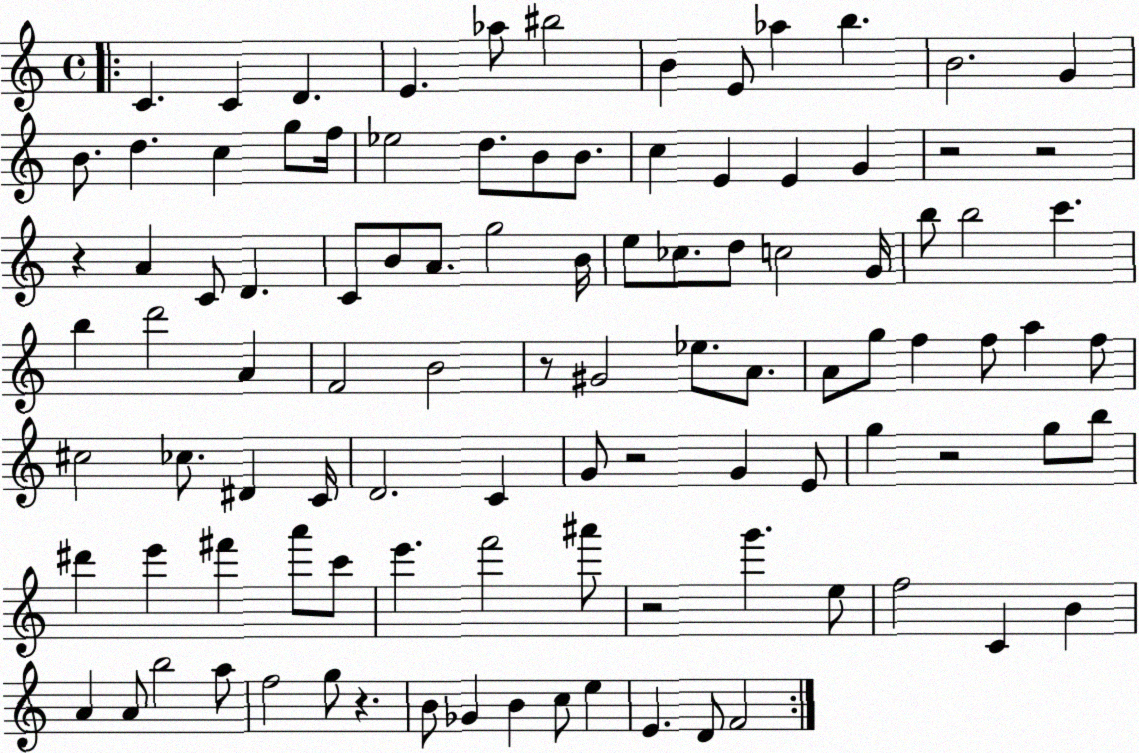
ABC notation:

X:1
T:
M:C
L:1/8
K:C
|: C3 C2 D3 | E3 _a ^b4 | B2 E _a2 b3 | B6 G2 |
B3/2 d3 c2 g f/2 | _e4 d3/2 B B3/2 | c2 E2 E2 G2 | z4 z4 |
z2 A2 C D3 | C B A3/2 g4 B/2 | e _c3/2 d =c4 G/2 | b b4 c'3 |
b2 d'4 A2 | F4 B4 | z ^G4 _e3/2 A3/2 | A g f2 f a2 f |
^c4 _c3/2 ^D2 =C/2 | D6 C2 | G z4 G2 E | g2 z4 g b |
^d'2 e'2 ^f'2 a' c' | e'3 f'4 ^a' | z4 g'3 e | f4 C2 B2 |
A2 A b4 a | f4 g z3 | B _G2 B2 c e2 | E3 D F4 :|